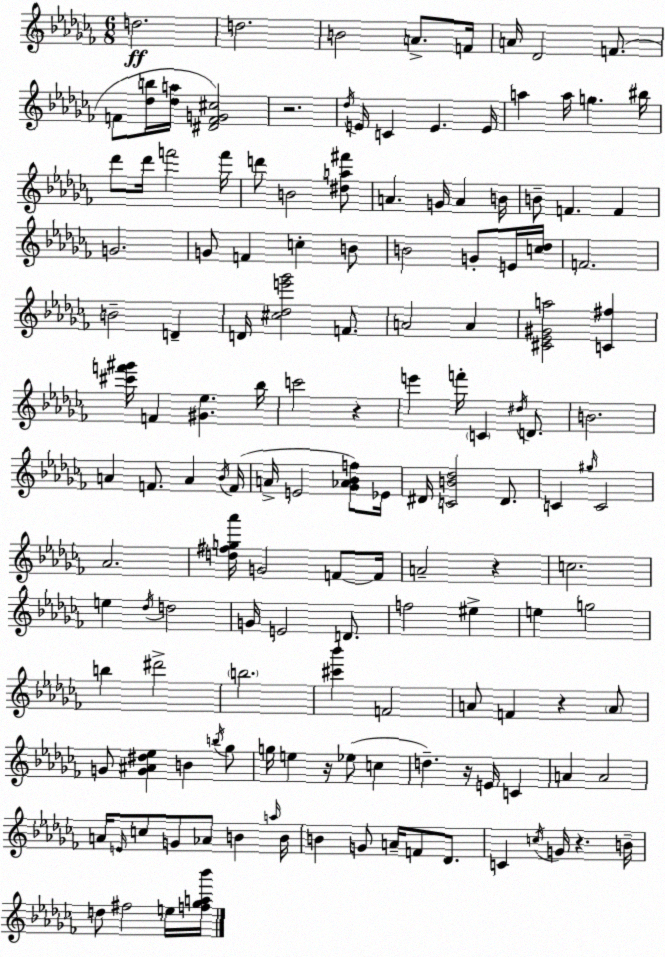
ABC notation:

X:1
T:
M:6/8
L:1/8
K:Abm
!ff!=d6 | =d6 | =B4 !accent!=A3/2 =F/2 | =A/2 D4 (=F3/2 |
=F [d=b]/2 [d=a]/2 [^D=F=G^c]4) | z6 | {/d/2} =E/2 =C2 =E3 =E/2 | =a2 =a/2 =g3 ^b/2 |
d' d'/2 =f'4 =f'/2 | =d' =B4 [^d=a^f'] | =A3 =G/2 =A2 =B/2 | !tenuto!=B =F3 =F2 |
=G6 | =G =F2 .=c2 =B | =B4 .=G =E/2 [=cd]/2 | =F6 |
!tenuto!=B4 !tenuto!=D2 | =D/2 [^c_d=e'g']4 =F3/2 | =A4 =A2 | [^CE^G=a]4 [=C^f]2 |
[^c'=f'^g']/2 =F2 [^Ge]3 b/2 | =c'4 z2 | =e'2 .=f'/2 =C2 {/^d/2} =D3/2 | =B6 |
=A2 =F3/2 =A2 {/B/2} (=F/2 | !accent!=A/2 =E4 [G_AB=f]) _E/2 | ^D/2 [=C=B_d]4 ^D3/2 | =C2 {^g/2} =C4 |
A6 | [=d^f=ga']/2 =G4 =F- =F/2 | !tenuto!=A4 z2 | =c6 |
=e2 {/d/2} =d4 | =G/2 =E4 =D3/2 | =f4 !accent!^e2 | =e2 =g4 |
=b2 !accent!^d'4 | =b6 | [^c'b']2 =F4 | =A =F2 z2 =A |
=G [=G^A^de]2 =B2 {/=b/2} _g | =g/2 =e2 z/2 (_e =c2 | !tenuto!=d3) z/2 =E/2 =C2 | =A2 =A4 |
=A/2 {=E/2} =c =G _A =B2 {=a/2} =B/2 | =B2 =G !tenuto!=A/2 =F D3/2 | =C2 {/=c/2} =G/2 z3 !tenuto!=B/2 | =d ^f4 =e/2 [=fg=ab']/2 |]